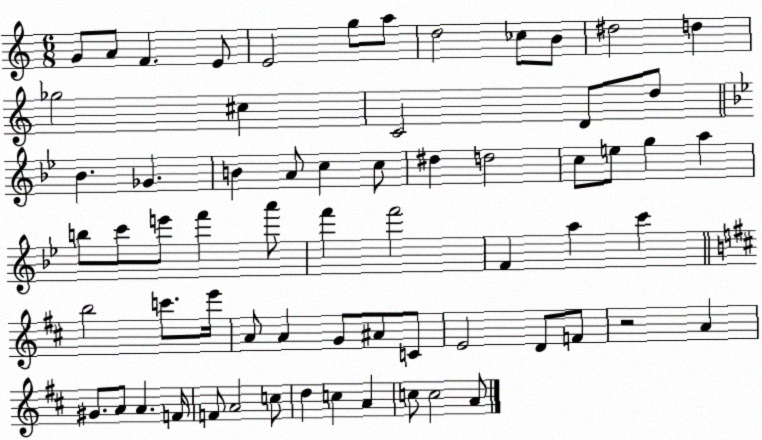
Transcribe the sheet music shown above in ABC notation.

X:1
T:
M:6/8
L:1/8
K:C
G A F3 E | E4 g a | d4 _c B | ^d4 =d2 |
_g4 ^c2 | C4 D d ||
K:Bb
B3 _G3 | =B2 A c2 c | ^d2 =d4 | c =e g2 a2 |
=b c' =e' f'2 a' | f'2 f'4 | F2 a2 c'2 ||
K:D
b4 =c'3/2 e'/2 | A A2 G ^A =C | E4 D =F | z4 A2 |
^G3/2 A A3 =F/2 | =F A4 =c | d2 =c2 A2 | =c =c4 A |]